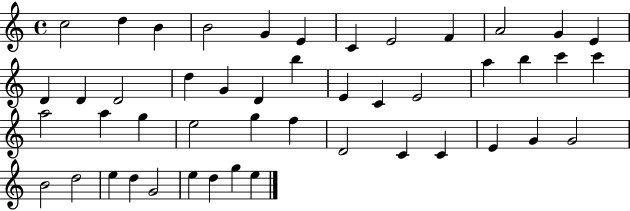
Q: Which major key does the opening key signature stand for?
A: C major